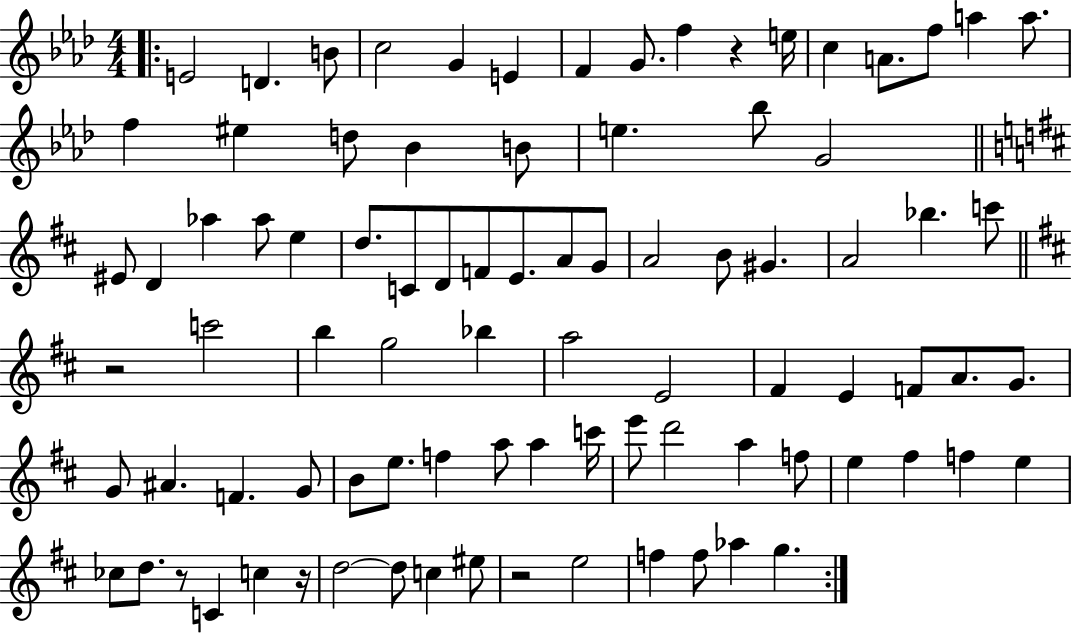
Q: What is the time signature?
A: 4/4